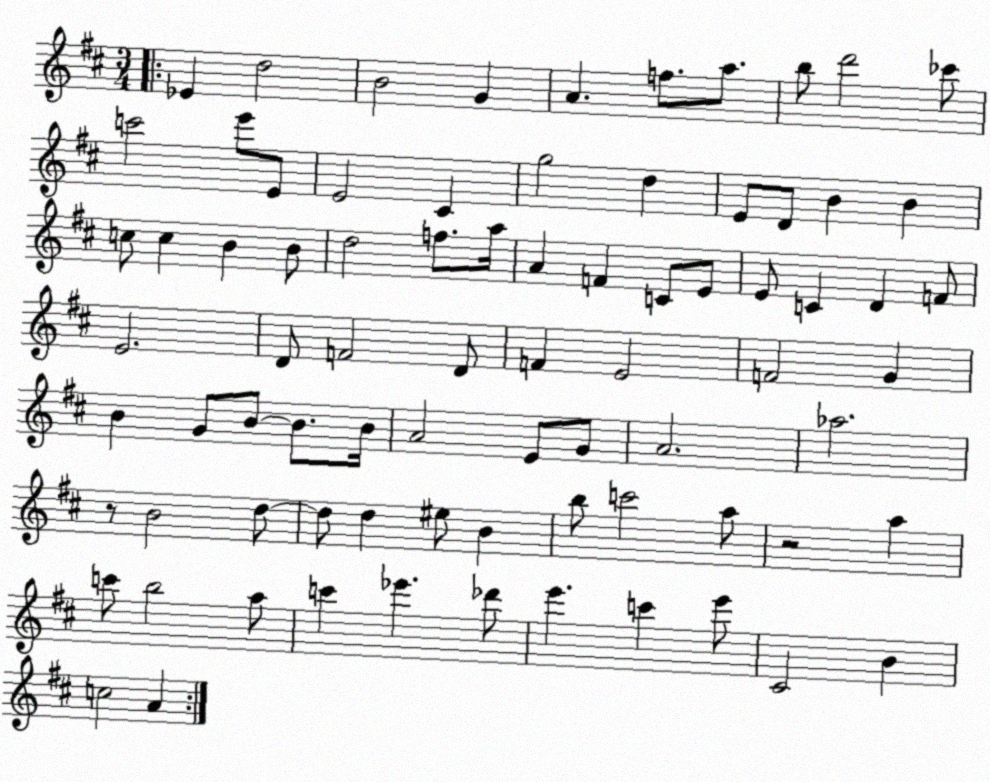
X:1
T:
M:3/4
L:1/8
K:D
|: _E2 d4 | B4 G2 | A3 =f3/2 a3/2 | b d'4 _c' |
=c'4 e' E | E4 C2 | g4 d2 | E D B2 B2 |
=c =c2 B2 B | d4 =f3/2 a/2 | A2 =F2 =C E | E =C2 D2 =F |
E6 | D =F4 D | =F2 E4 | =F4 G2 |
B2 G B- B3/2 B/2 | A4 E G | A6 | _a6 |
z B4 d- | d d2 ^e B2 | b =c'4 a | z4 a2 |
=c' b4 a | =c'2 _e'3 _d' | e'3 =c'2 e' | C4 B2 |
=c4 A2 :|